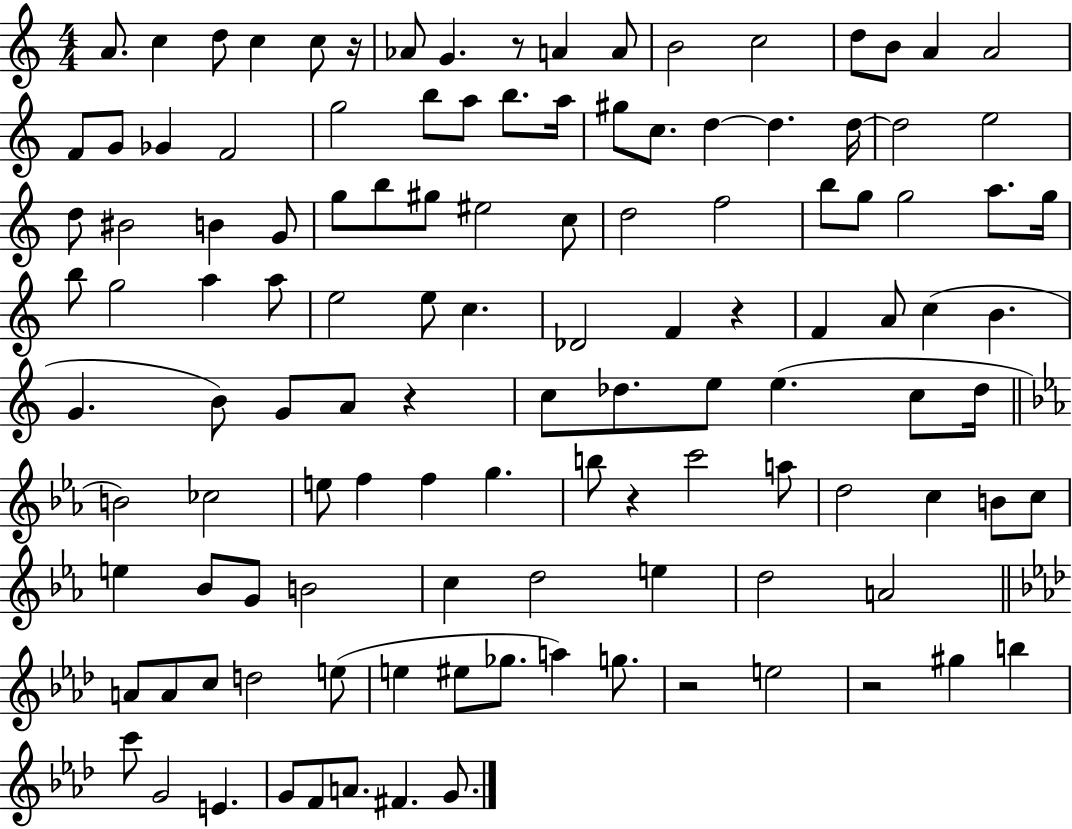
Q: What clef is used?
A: treble